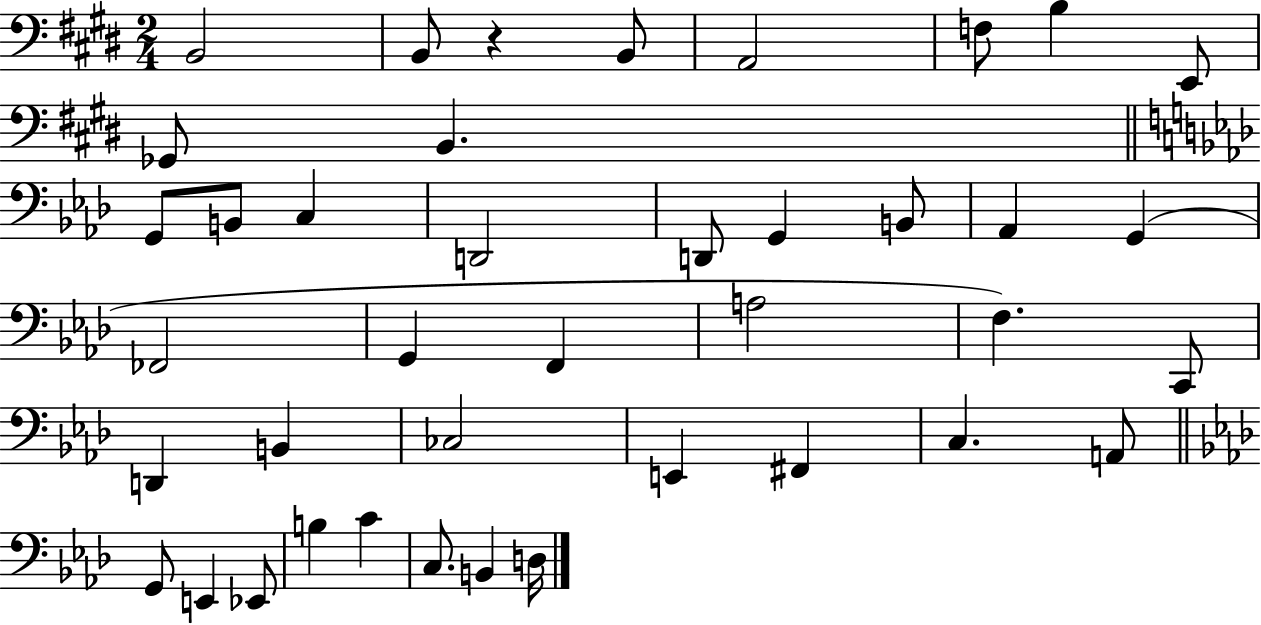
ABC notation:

X:1
T:
M:2/4
L:1/8
K:E clef=bass
B,,4 | B,, z2 B,, | A,,4 | =F, B,2 E,, |
_G,, B,,3 ||
K:Ab clef=bass
G,, =B,, C,2 | =D,,4 | =D,, G,,2 =B,, | A,,2 (G,,2 |
_F,,4 | G,,2 F,,2 | =A,4 | F,3) C,, |
=D,,2 =B,,2 | _C,4 | =E,,2 ^F,,2 | C,3 =A,, ||
K:Fm clef=bass
G,, =E,,2 _E,, | =B,2 C2 | C,3/2 =B,,2 =D,/2 |]